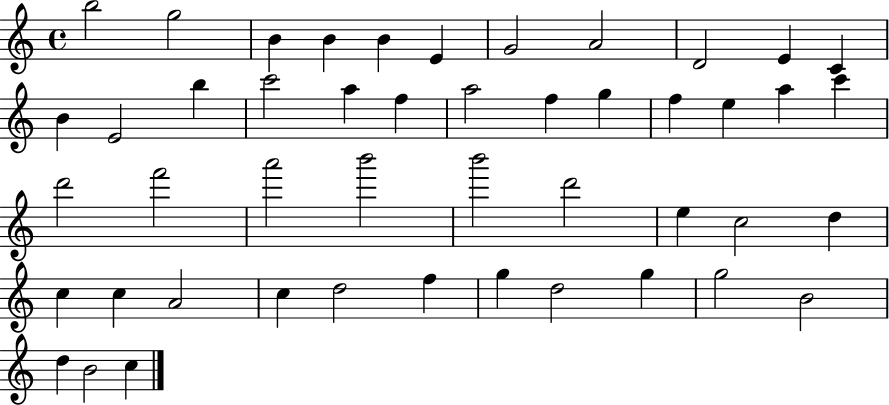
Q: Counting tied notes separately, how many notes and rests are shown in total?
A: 47